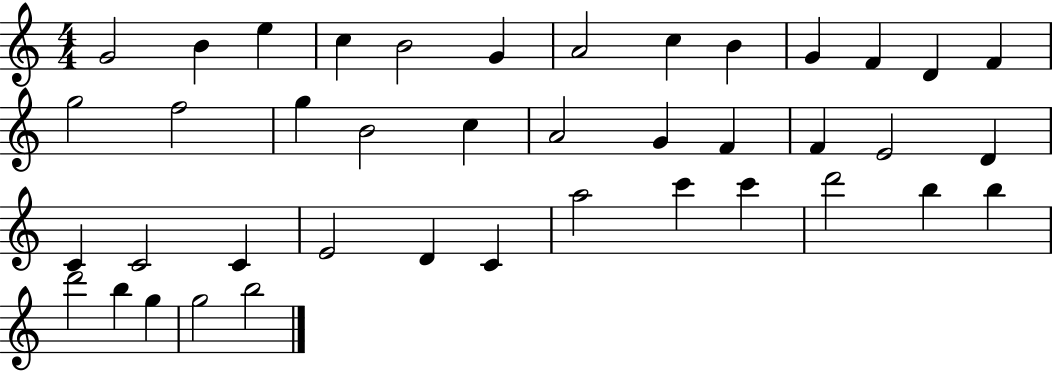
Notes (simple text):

G4/h B4/q E5/q C5/q B4/h G4/q A4/h C5/q B4/q G4/q F4/q D4/q F4/q G5/h F5/h G5/q B4/h C5/q A4/h G4/q F4/q F4/q E4/h D4/q C4/q C4/h C4/q E4/h D4/q C4/q A5/h C6/q C6/q D6/h B5/q B5/q D6/h B5/q G5/q G5/h B5/h